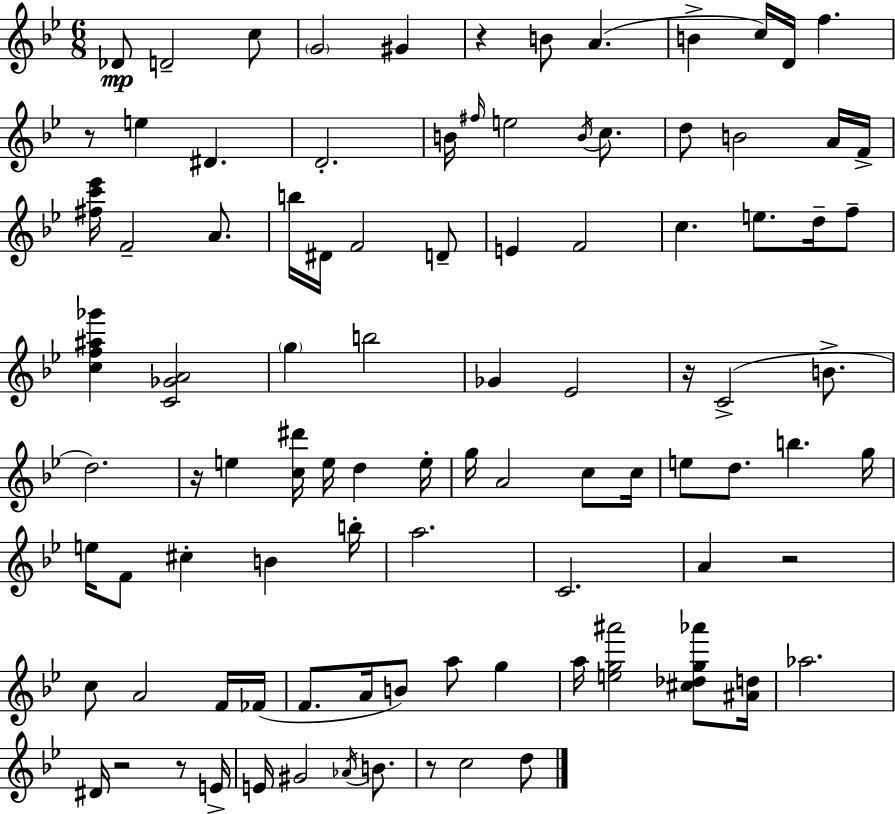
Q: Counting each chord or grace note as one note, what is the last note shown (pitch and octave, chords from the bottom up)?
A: D5